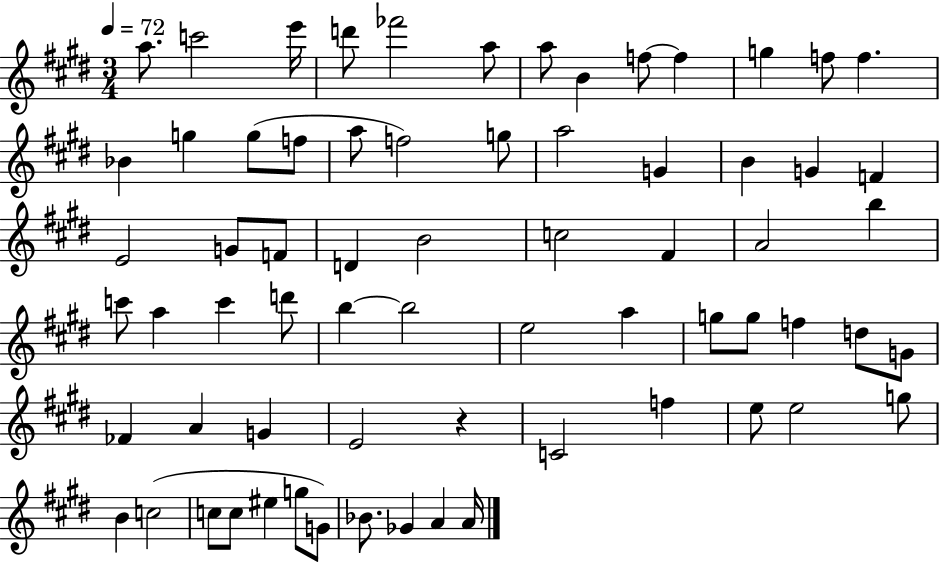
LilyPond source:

{
  \clef treble
  \numericTimeSignature
  \time 3/4
  \key e \major
  \tempo 4 = 72
  a''8. c'''2 e'''16 | d'''8 fes'''2 a''8 | a''8 b'4 f''8~ f''4 | g''4 f''8 f''4. | \break bes'4 g''4 g''8( f''8 | a''8 f''2) g''8 | a''2 g'4 | b'4 g'4 f'4 | \break e'2 g'8 f'8 | d'4 b'2 | c''2 fis'4 | a'2 b''4 | \break c'''8 a''4 c'''4 d'''8 | b''4~ b''2 | e''2 a''4 | g''8 g''8 f''4 d''8 g'8 | \break fes'4 a'4 g'4 | e'2 r4 | c'2 f''4 | e''8 e''2 g''8 | \break b'4 c''2( | c''8 c''8 eis''4 g''8 g'8) | bes'8. ges'4 a'4 a'16 | \bar "|."
}